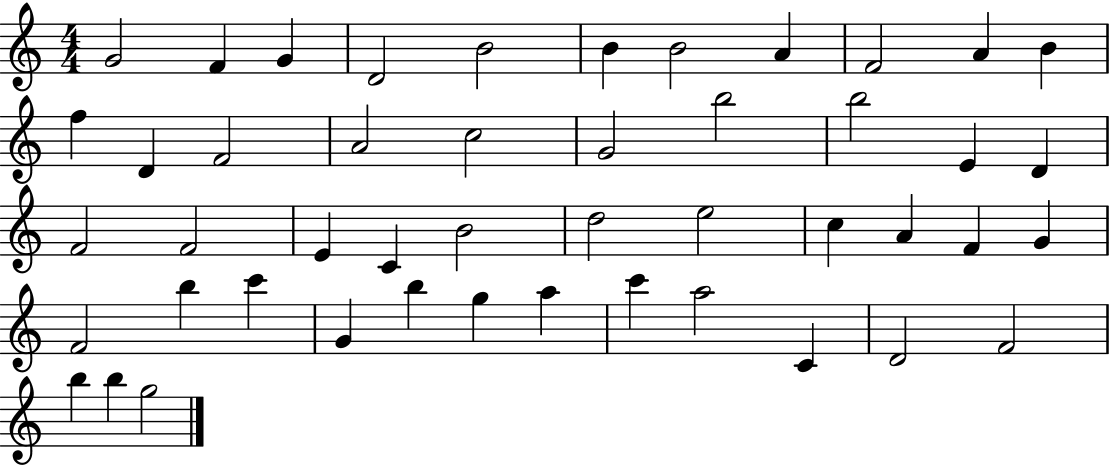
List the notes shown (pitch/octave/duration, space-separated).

G4/h F4/q G4/q D4/h B4/h B4/q B4/h A4/q F4/h A4/q B4/q F5/q D4/q F4/h A4/h C5/h G4/h B5/h B5/h E4/q D4/q F4/h F4/h E4/q C4/q B4/h D5/h E5/h C5/q A4/q F4/q G4/q F4/h B5/q C6/q G4/q B5/q G5/q A5/q C6/q A5/h C4/q D4/h F4/h B5/q B5/q G5/h